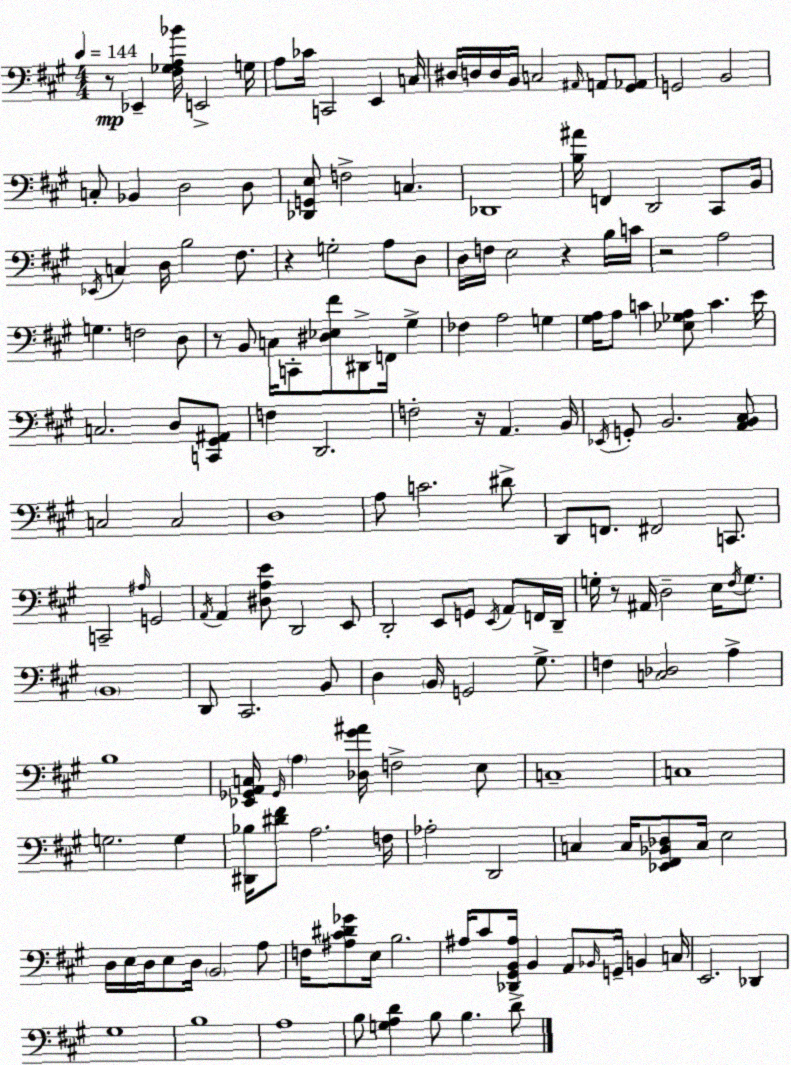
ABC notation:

X:1
T:
M:4/4
L:1/8
Q:1/4=144
K:A clef=bass
!mp!z !tenuto!_E,,2 [F,_G,A,_B]/2 !accent!=E,,4 =G,/2 | A, _C/2 =C,,4 E,,2 =C,/2 | ^D,/2 =D,/2 =D,/2 B,,/2 =C,4 {^A,,/2} =A,, [G,,_A,,] | =G,,4 B,,4 |
.=C, _B,,2 D,4 D, | [_D,,=G,,E,] !accent!=F,4 =C,3 | _D,,8 | [B,^A]/2 =F,,2 D,,4 C,, B,,/2 |
{/_E,,/2} =C,2 D,/2 B,4 F,3/2 | z2 .=G,4 A, D, | D,/2 =F,/2 E,4 z2 B,/2 =C/2 | z4 A,4 |
=G,3 =F,4 D, | z B,, =C,/2 .=C,, [^D,_E,F] !accent!^D,, =F,,/2 !accent!G,2 | _F,2 A,4 =G,2 | [G,A,]/2 A, =C2 [_E,_G,A,] =C3 =E/2 |
=C,6 D, [=C,,G,,^A,,] | =F,2 D,,6 | .=F,4 z/2 A,,3 B,,/2 | {/_E,,/2} .=G,, B,,6 [A,,B,,C,] |
=C,4 =C,4 | D,8 | A, =C6 !accent!^D | D,, =F,,3/2 ^F,,4 =C,,3/2 |
!tenuto!=C,,4 {^A,/2} =G,,4 | {/A,,/2} A,,2 [^D,A,E] =D,,4 E,, | .D,,4 E,, =G,, {/E,,/2} A,, =F,,/2 !tenuto!D,,/2 | .=G,/2 z ^A,,/2 !tenuto!D,4 E,/2 {/F,/2} =G,3/2 |
B,,8 | D,, C,,6 B,, | D,2 B,,/2 =G,,4 !accent!^G,3/2 | =F,2 [=C,_D,]4 !accent!A,2 |
B,8 | [_E,,_G,,A,,=C,]/2 {_G,,/2} A,2 [_D,^G^A]/2 !accent!=F,4 =E, | !tenuto!=C,8 | =C,8 |
=G,6 =G,2 | [^D,,_B,]/2 [^DF] A,6 =F,/2 | ._A,4 D,,4 | =C,2 =C,/2 [_E,,F,,_B,,_D,] =C,/2 =E,4 |
D,/2 E,/2 D,/2 E, D,/2 B,,4 A, | =F,/2 [^A,C^D_G] E,/2 B,6 | ^A,/2 C [_D,,G,,B,,^A,]/2 B,,2 =A,, {_B,,/2} !tenuto!=G,,/2 =B,,2 =C,/2 | E,,6 _D,,2 |
G,8 | B,8 | A,8 | B, [=G,A,D]2 B, B,3 !accent!D |]